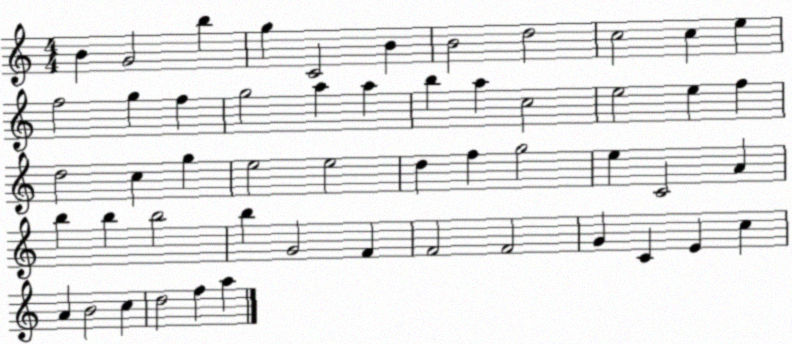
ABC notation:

X:1
T:
M:4/4
L:1/8
K:C
B2 G4 b2 | g2 C4 B2 | B4 d4 | c4 c2 e2 |
f4 g2 f2 | g4 a2 a2 | b2 a2 c4 | e4 e2 f2 |
d4 c2 g2 | e4 e4 | d2 f2 g4 | e2 C4 A2 |
b2 b2 b4 | b2 G4 F2 | F4 F4 | G2 C2 E2 c2 |
A2 B4 c2 | d4 f2 a2 |]